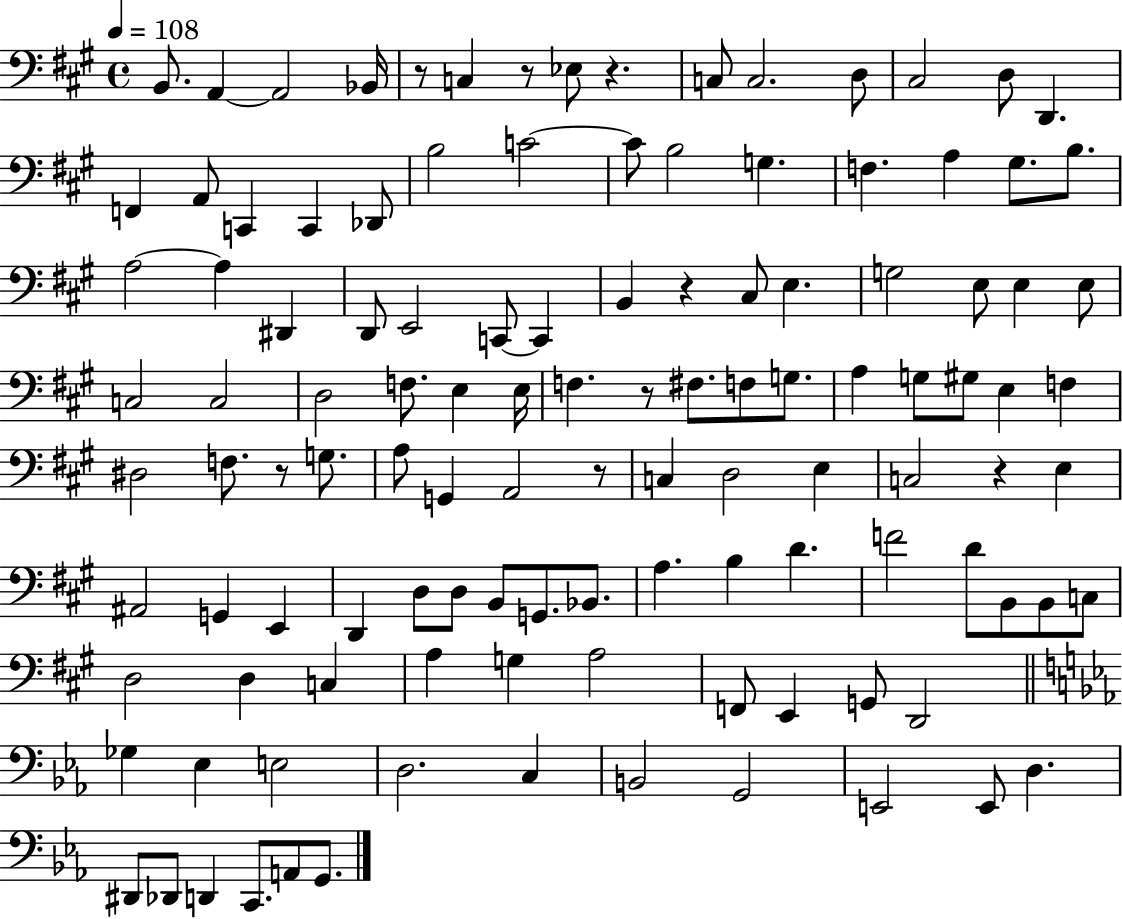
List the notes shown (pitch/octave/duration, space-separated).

B2/e. A2/q A2/h Bb2/s R/e C3/q R/e Eb3/e R/q. C3/e C3/h. D3/e C#3/h D3/e D2/q. F2/q A2/e C2/q C2/q Db2/e B3/h C4/h C4/e B3/h G3/q. F3/q. A3/q G#3/e. B3/e. A3/h A3/q D#2/q D2/e E2/h C2/e C2/q B2/q R/q C#3/e E3/q. G3/h E3/e E3/q E3/e C3/h C3/h D3/h F3/e. E3/q E3/s F3/q. R/e F#3/e. F3/e G3/e. A3/q G3/e G#3/e E3/q F3/q D#3/h F3/e. R/e G3/e. A3/e G2/q A2/h R/e C3/q D3/h E3/q C3/h R/q E3/q A#2/h G2/q E2/q D2/q D3/e D3/e B2/e G2/e. Bb2/e. A3/q. B3/q D4/q. F4/h D4/e B2/e B2/e C3/e D3/h D3/q C3/q A3/q G3/q A3/h F2/e E2/q G2/e D2/h Gb3/q Eb3/q E3/h D3/h. C3/q B2/h G2/h E2/h E2/e D3/q. D#2/e Db2/e D2/q C2/e. A2/e G2/e.